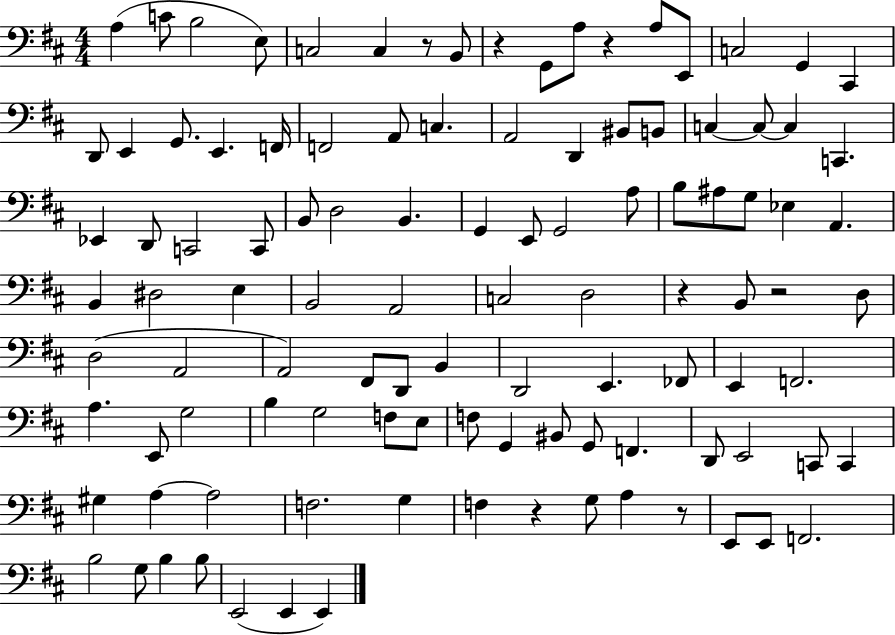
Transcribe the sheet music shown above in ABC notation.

X:1
T:
M:4/4
L:1/8
K:D clef=bass
(A,2 =C B,4 E,) | =C,4 =C,2 z B,, | z2 G,, A, z2 A, E,, | =C,4 G,,2 ^C,,2 |
D,, E,,2 G,,3/2 E,,3 =F,,/2 | =F,,4 A,, =C,3 | A,,4 D,,2 ^B,, =B,, | =C,2- =C,- =C,2 =C,,3 |
_E,,2 D,, =C,,4 =C,, | B,, D,4 B,,3 | G,,2 E,, G,,4 A, | B, ^A, G, _E,2 =A,,3 |
B,,2 ^D,4 E,2 | B,,4 A,,4 | =C,4 D,4 | z2 B,, z4 D, |
(D,4 A,,4 | A,,4) F,, D,, B,,2 | D,,4 E,,3 _F,, | E,,2 =F,,6 |
A,3 E,, G,4 | B,2 G,4 =F, E, | =F, G,,2 ^B,, G,, =F,,3 | D,, E,,4 =C,, =C,,2 |
^G,2 A,2- A,4 | =F,6 G,2 | =F,2 z2 G, A,2 z | E,, E,, =F,,6 |
B,4 G, B,2 B, | (E,,4 E,,2 E,,2) |]